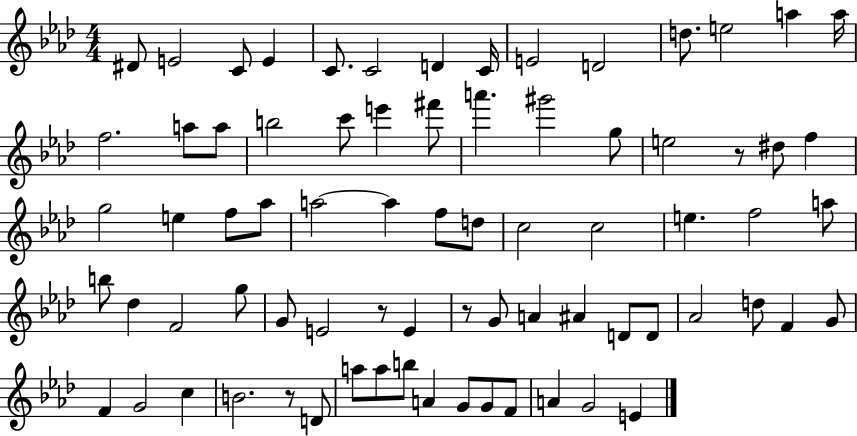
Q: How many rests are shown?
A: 4